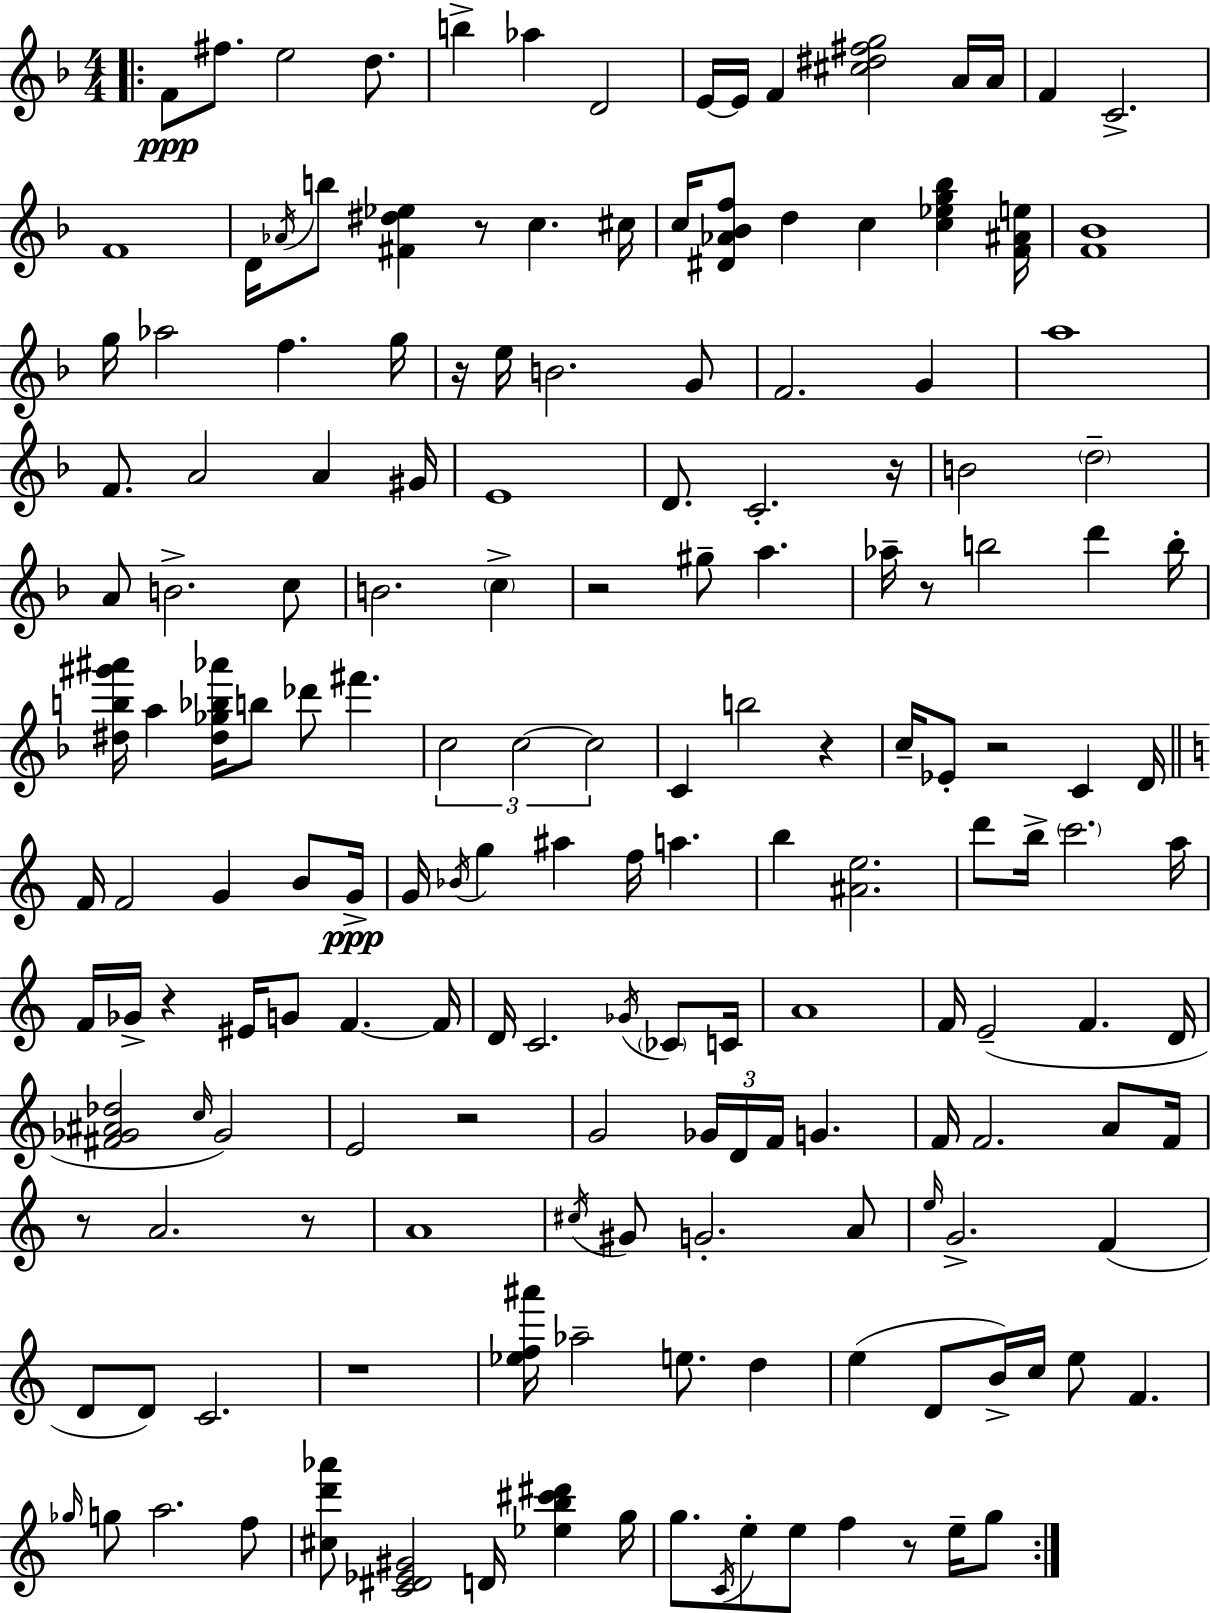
X:1
T:
M:4/4
L:1/8
K:Dm
|: !ppp!F ^f3/2 e4 d3/2 | !accent!=b2 _a2 D4 | E/2- E/2 F2 [^c^d^fg]4 A/2 A/2 | F2 !accent!C6 |
F8 | D/2 {/_A/2} =b [^F^d_e]2 z c3 ^c/2 | c/2 [^D_ABf] =d2 c2 [c_egb]2 [F^A=e]/2 | [FB]8 |
g/2 _a4 f3 g/2 | z/2 e/2 =B6 G | F6 G2 | a8 |
F3/2 A4 A2 ^G/2 | E8 | D3/2 .C6 z/2 | =B4 !tenuto!d4 |
A !accent!=B6 c | =B6 !accent!c2 | z4 !tenuto!^g a3 | !tenuto!_a/2 z =b4 d'2 .=b/2 |
[^d=b^g'^a']/2 =a2 [^d_g_b_a']/2 =b _d' ^f'3 | (3c4 c4- c4 | C2 =b4 z2 | !tenuto!c/2 ._E z4 C2 D/2 ||
K:C
F/2 F4 G2 B !ppp!!accent!G/2 | G/2 {/_B/2} g2 ^a2 f/2 =a3 | b2 [^Ae]6 | d' !accent!b/2 c'6 a/2 |
F/2 !accent!_G/2 z2 ^E/2 =G F3- F/2 | D/2 C6 {/_G/2} _C =C/2 | A8 | F/2 (!tenuto!E4 F3 D/2 |
[^F_G^A_d]4 {c/2} _G4) | E4 z4 | G4 (3_G/2 D/2 F/2 =G3 | F/2 F6 A F/2 |
z A6 z | A8 | {/^c/2} ^G .=G6 A | {e/2} !accent!G6 (F2 |
D D) C6 | z8 | [_ef^a']/2 !tenuto!_a4 =e3/2 d2 | (e2 D !accent!B/2) c/2 e F3 |
{_g/2} =g a6 f | [^cd'_a'] [=C^D_E^G]4 =D/2 [_eb^c'^d']2 =g/2 | g3/2 {/C/2} .e e f2 z !tenuto!e/2 g :|